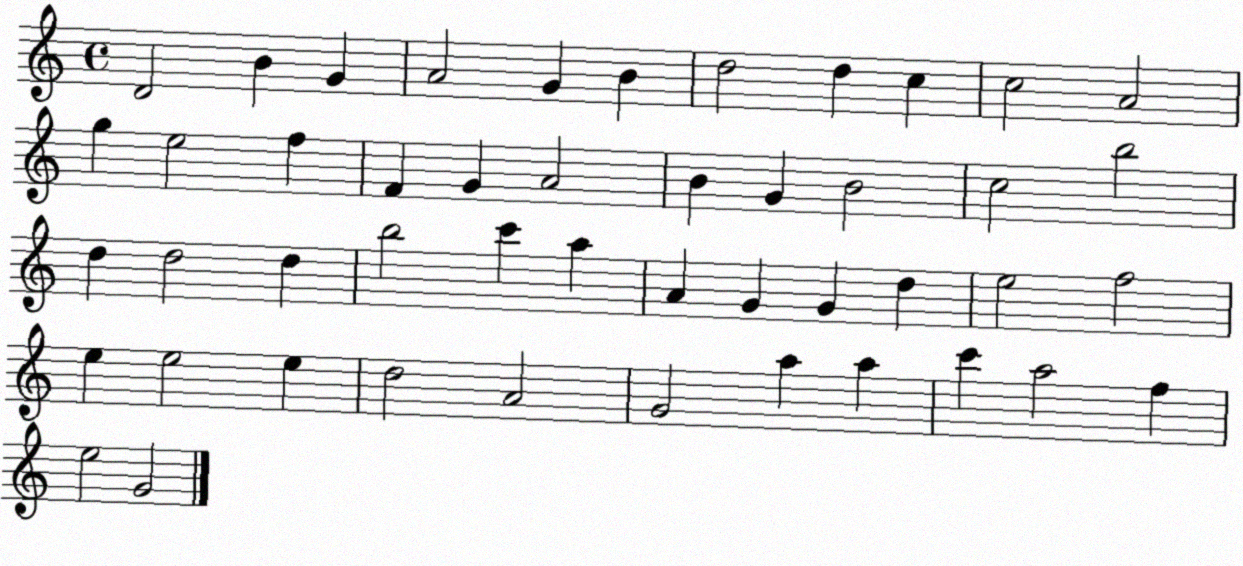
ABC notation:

X:1
T:
M:C
L:1/8
K:C
D4 B2 G2 | A4 G2 B2 | d4 d2 c2 | c4 A4 |
g2 e4 f2 | F2 G2 A4 | B2 G2 B4 | c4 b4 |
d2 d4 d2 | b4 c'2 a2 | A2 G2 G2 d2 | e4 f4 |
e2 e4 e2 | d4 A4 | G4 a2 a2 | c'2 a4 f2 |
e4 G4 |]